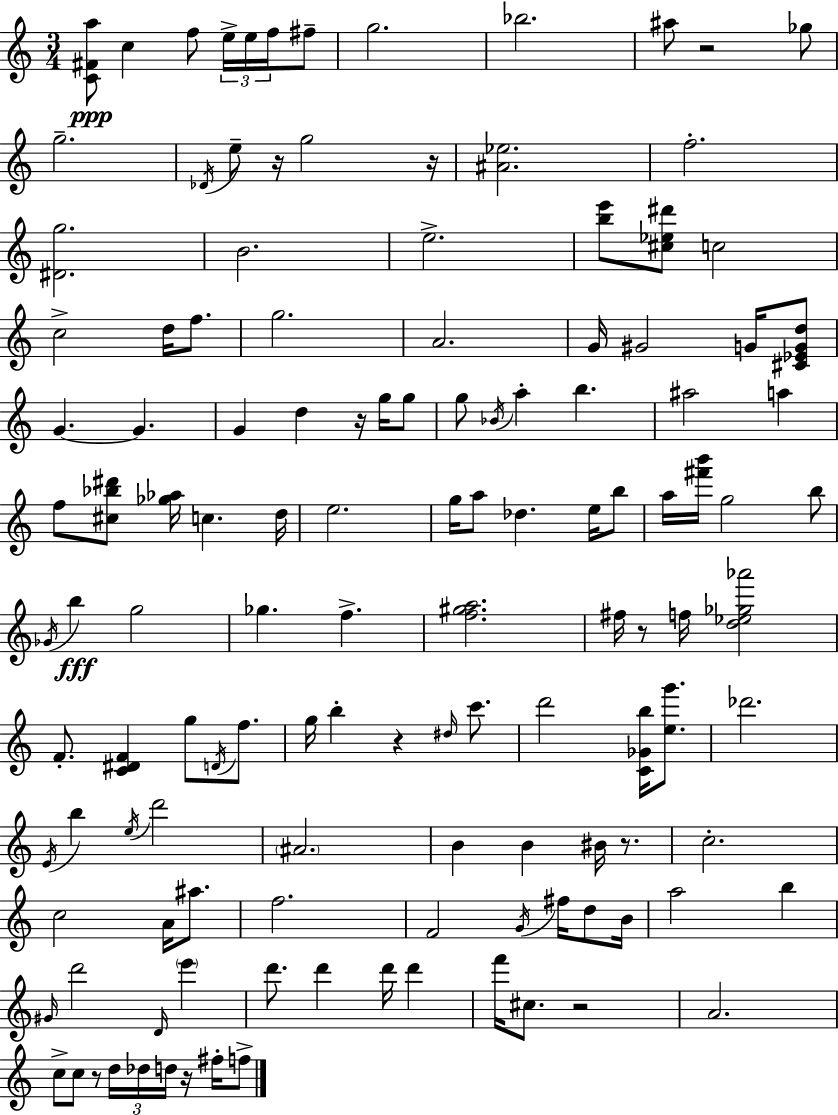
{
  \clef treble
  \numericTimeSignature
  \time 3/4
  \key a \minor
  <c' fis' a''>8\ppp c''4 f''8 \tuplet 3/2 { e''16-> e''16 f''16 } fis''8-- | g''2. | bes''2. | ais''8 r2 ges''8 | \break g''2.-- | \acciaccatura { des'16 } e''8-- r16 g''2 r16 | <ais' ees''>2. | f''2.-. | \break <dis' g''>2. | b'2. | e''2.-> | <b'' e'''>8 <cis'' ees'' dis'''>8 c''2 | \break c''2-> d''16 f''8. | g''2. | a'2. | g'16 gis'2 g'16 <cis' ees' g' d''>8 | \break g'4.~ g'4. | g'4 d''4 r16 g''16 g''8 | g''8 \acciaccatura { bes'16 } a''4-. b''4. | ais''2 a''4 | \break f''8 <cis'' bes'' dis'''>8 <ges'' aes''>16 c''4. d''16 | e''2. | g''16 a''8 des''4. e''16 b''8 | a''16 <fis''' b'''>16 g''2 b''8 | \break \acciaccatura { ges'16 } b''4\fff g''2 | ges''4. f''4.-> | <f'' gis'' a''>2. | fis''16 r8 f''16 <d'' ees'' ges'' aes'''>2 | \break f'8.-. <c' dis' f'>4 g''8 \acciaccatura { d'16 } f''8. | g''16 b''4-. r4 \grace { dis''16 } c'''8. | d'''2 <c' ges' b''>16 <e'' g'''>8. | des'''2. | \break \acciaccatura { e'16 } b''4 \acciaccatura { e''16 } d'''2 | \parenthesize ais'2. | b'4 b'4 bis'16 r8. | c''2.-. | \break c''2 a'16 ais''8. | f''2. | f'2 \acciaccatura { g'16 } fis''16 d''8 b'16 | a''2 b''4 | \break \grace { gis'16 } d'''2 \grace { d'16 } \parenthesize e'''4 | d'''8. d'''4 d'''16 d'''4 | f'''16 cis''8. r2 | a'2. | \break c''8-> c''8 r8 \tuplet 3/2 { d''16 des''16 d''16 } r16 fis''16-. f''8-> | \bar "|."
}